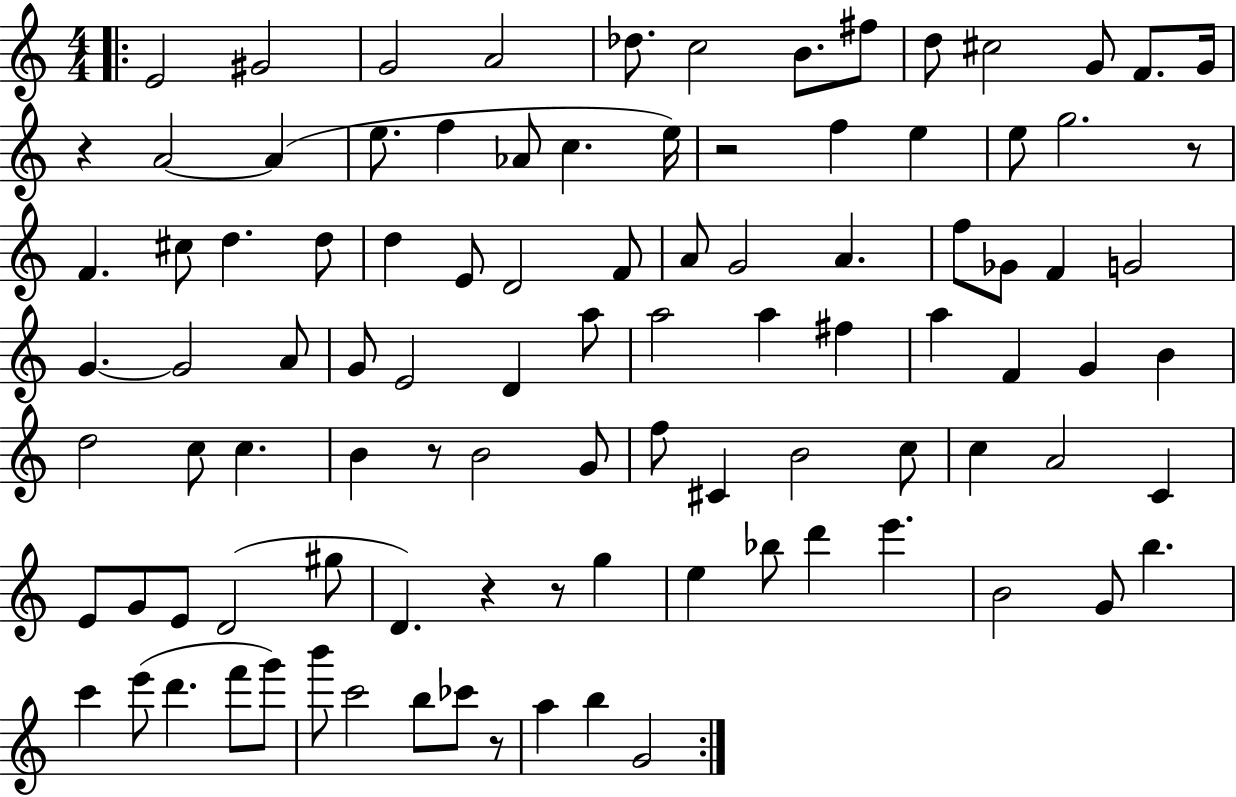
{
  \clef treble
  \numericTimeSignature
  \time 4/4
  \key c \major
  \repeat volta 2 { \bar ".|:" e'2 gis'2 | g'2 a'2 | des''8. c''2 b'8. fis''8 | d''8 cis''2 g'8 f'8. g'16 | \break r4 a'2~ a'4( | e''8. f''4 aes'8 c''4. e''16) | r2 f''4 e''4 | e''8 g''2. r8 | \break f'4. cis''8 d''4. d''8 | d''4 e'8 d'2 f'8 | a'8 g'2 a'4. | f''8 ges'8 f'4 g'2 | \break g'4.~ g'2 a'8 | g'8 e'2 d'4 a''8 | a''2 a''4 fis''4 | a''4 f'4 g'4 b'4 | \break d''2 c''8 c''4. | b'4 r8 b'2 g'8 | f''8 cis'4 b'2 c''8 | c''4 a'2 c'4 | \break e'8 g'8 e'8 d'2( gis''8 | d'4.) r4 r8 g''4 | e''4 bes''8 d'''4 e'''4. | b'2 g'8 b''4. | \break c'''4 e'''8( d'''4. f'''8 g'''8) | b'''8 c'''2 b''8 ces'''8 r8 | a''4 b''4 g'2 | }
}